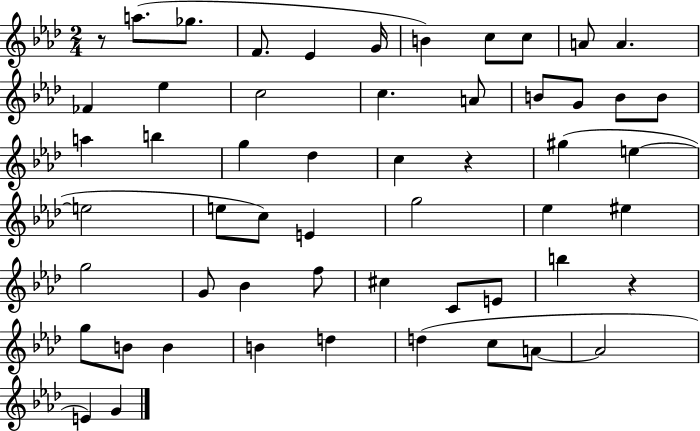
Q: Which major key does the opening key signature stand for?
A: Ab major